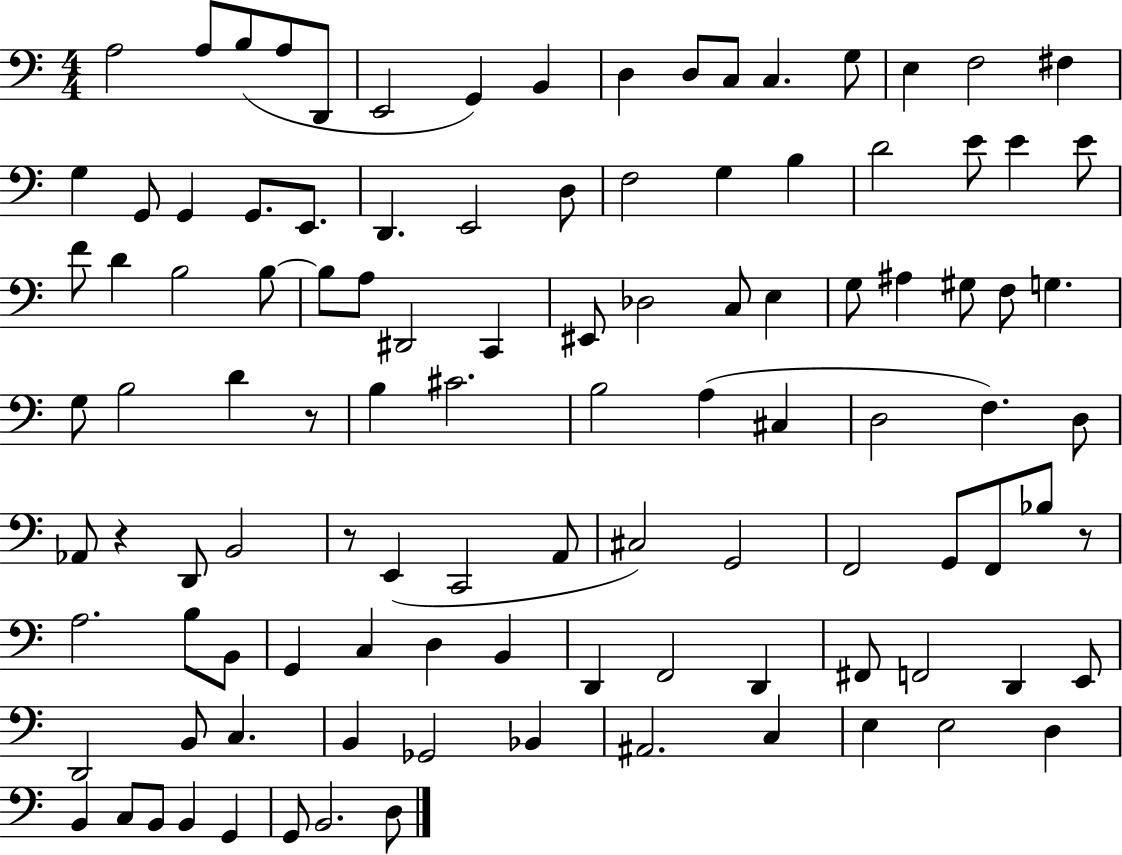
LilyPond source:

{
  \clef bass
  \numericTimeSignature
  \time 4/4
  \key c \major
  a2 a8 b8( a8 d,8 | e,2 g,4) b,4 | d4 d8 c8 c4. g8 | e4 f2 fis4 | \break g4 g,8 g,4 g,8. e,8. | d,4. e,2 d8 | f2 g4 b4 | d'2 e'8 e'4 e'8 | \break f'8 d'4 b2 b8~ | b8 a8 dis,2 c,4 | eis,8 des2 c8 e4 | g8 ais4 gis8 f8 g4. | \break g8 b2 d'4 r8 | b4 cis'2. | b2 a4( cis4 | d2 f4.) d8 | \break aes,8 r4 d,8 b,2 | r8 e,4( c,2 a,8 | cis2) g,2 | f,2 g,8 f,8 bes8 r8 | \break a2. b8 b,8 | g,4 c4 d4 b,4 | d,4 f,2 d,4 | fis,8 f,2 d,4 e,8 | \break d,2 b,8 c4. | b,4 ges,2 bes,4 | ais,2. c4 | e4 e2 d4 | \break b,4 c8 b,8 b,4 g,4 | g,8 b,2. d8 | \bar "|."
}